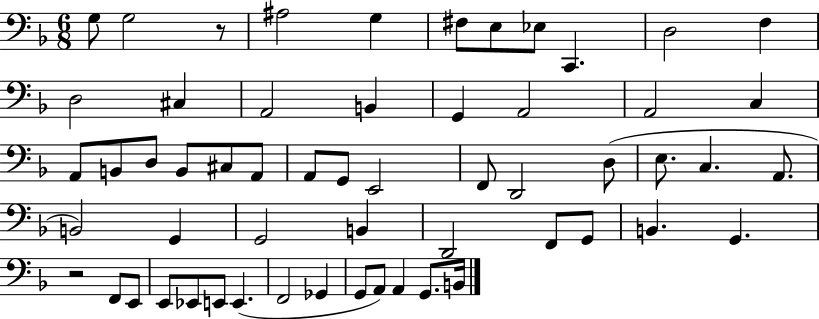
G3/e G3/h R/e A#3/h G3/q F#3/e E3/e Eb3/e C2/q. D3/h F3/q D3/h C#3/q A2/h B2/q G2/q A2/h A2/h C3/q A2/e B2/e D3/e B2/e C#3/e A2/e A2/e G2/e E2/h F2/e D2/h D3/e E3/e. C3/q. A2/e. B2/h G2/q G2/h B2/q D2/h F2/e G2/e B2/q. G2/q. R/h F2/e E2/e E2/e Eb2/e E2/e E2/q. F2/h Gb2/q G2/e A2/e A2/q G2/e. B2/s